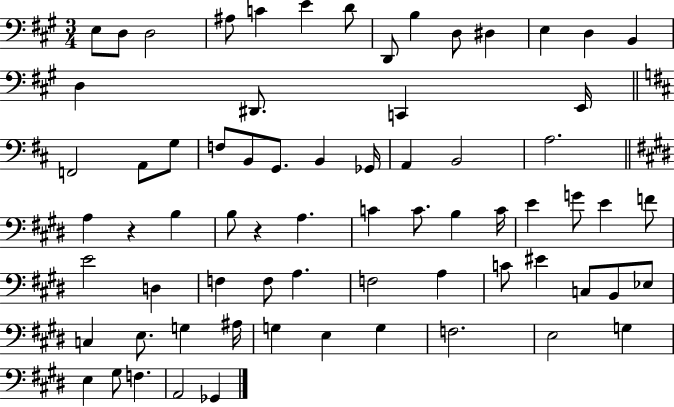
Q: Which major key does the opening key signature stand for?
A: A major